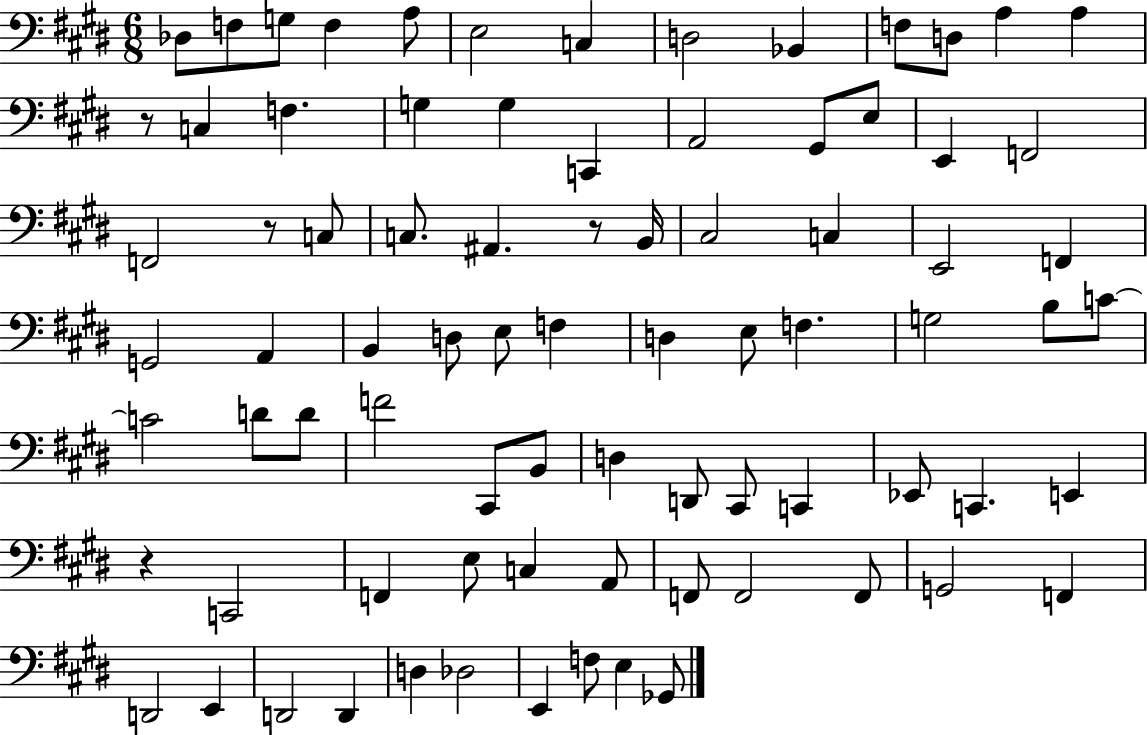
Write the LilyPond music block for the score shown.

{
  \clef bass
  \numericTimeSignature
  \time 6/8
  \key e \major
  des8 f8 g8 f4 a8 | e2 c4 | d2 bes,4 | f8 d8 a4 a4 | \break r8 c4 f4. | g4 g4 c,4 | a,2 gis,8 e8 | e,4 f,2 | \break f,2 r8 c8 | c8. ais,4. r8 b,16 | cis2 c4 | e,2 f,4 | \break g,2 a,4 | b,4 d8 e8 f4 | d4 e8 f4. | g2 b8 c'8~ | \break c'2 d'8 d'8 | f'2 cis,8 b,8 | d4 d,8 cis,8 c,4 | ees,8 c,4. e,4 | \break r4 c,2 | f,4 e8 c4 a,8 | f,8 f,2 f,8 | g,2 f,4 | \break d,2 e,4 | d,2 d,4 | d4 des2 | e,4 f8 e4 ges,8 | \break \bar "|."
}